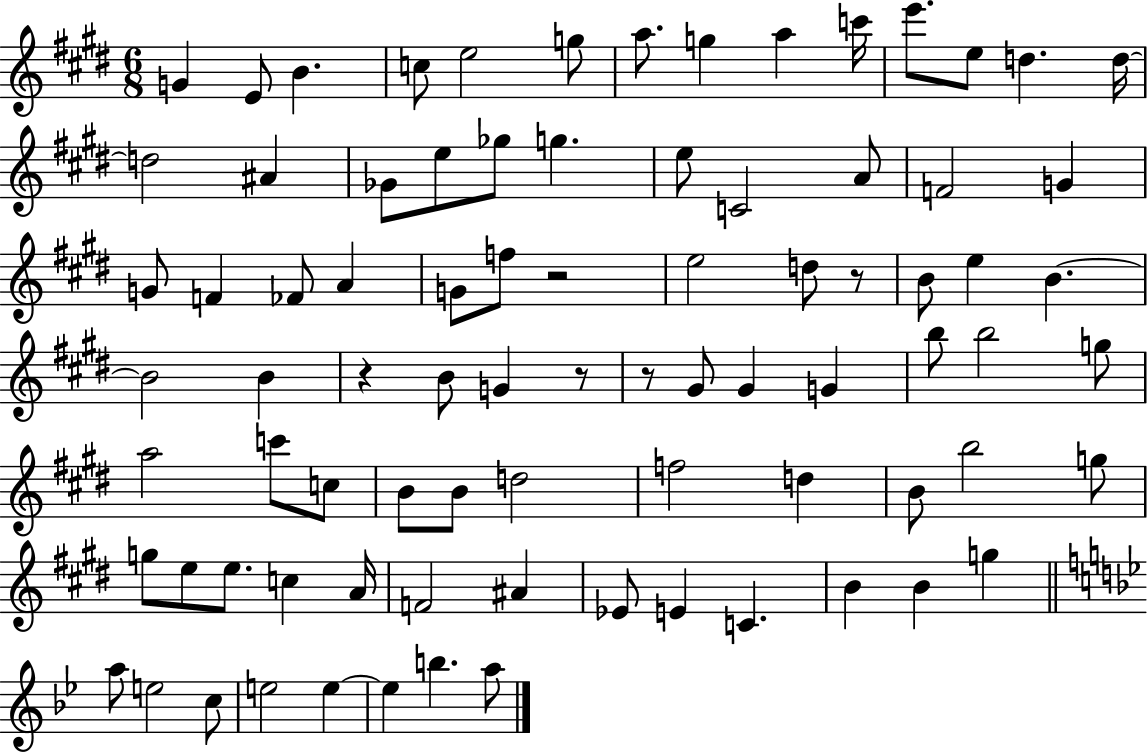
X:1
T:
M:6/8
L:1/8
K:E
=G2 E B3 | =c e4 =g | a3/2 =g2 a2 =c'/2 | e'3/2 e =d3 =d/2- |
=d4 ^A2 | _G e _g =g3 | e =C4 A | =F4 =G2 |
=G =F2 _F A2 | =G =f z4 | e4 =d z | B e2 B3- |
B4 B2 | z2 B =G2 z | z G G2 =G2 | b b4 =g |
a4 =c' =c | B B =d4 | =f4 =d2 | B b4 =g |
=g e e3/2 =c2 A/2 | =F4 ^A2 | _E =E2 =C3 | B2 B2 =g2 ||
K:Gm
a =e4 c | =e4 =e2- | =e2 =b3 a |]